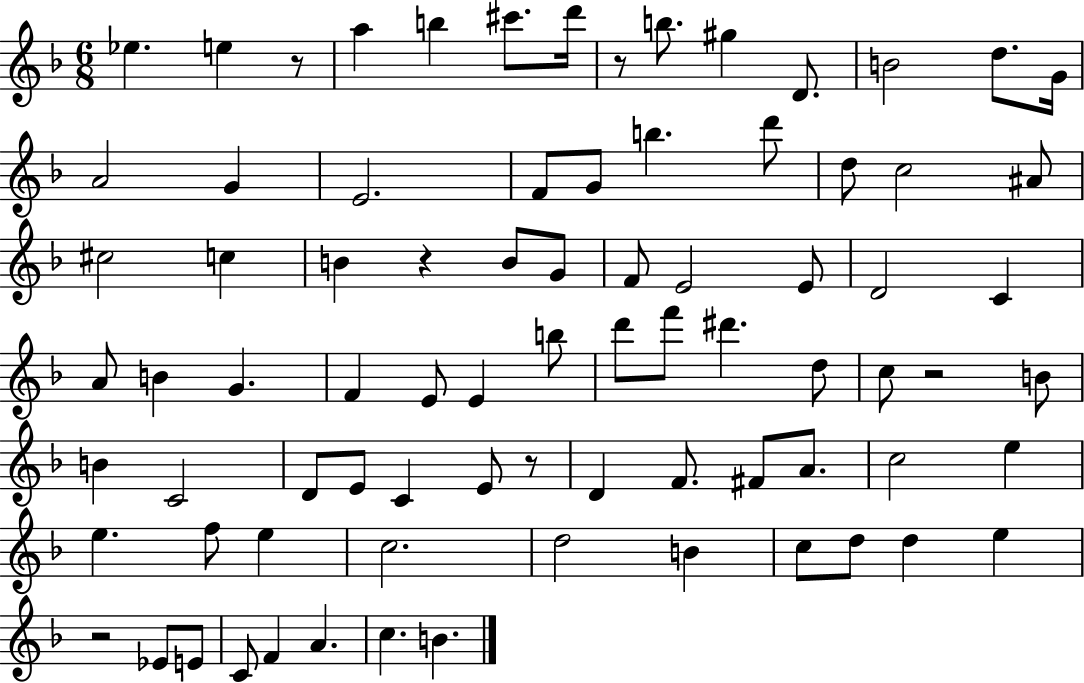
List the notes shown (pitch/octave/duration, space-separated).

Eb5/q. E5/q R/e A5/q B5/q C#6/e. D6/s R/e B5/e. G#5/q D4/e. B4/h D5/e. G4/s A4/h G4/q E4/h. F4/e G4/e B5/q. D6/e D5/e C5/h A#4/e C#5/h C5/q B4/q R/q B4/e G4/e F4/e E4/h E4/e D4/h C4/q A4/e B4/q G4/q. F4/q E4/e E4/q B5/e D6/e F6/e D#6/q. D5/e C5/e R/h B4/e B4/q C4/h D4/e E4/e C4/q E4/e R/e D4/q F4/e. F#4/e A4/e. C5/h E5/q E5/q. F5/e E5/q C5/h. D5/h B4/q C5/e D5/e D5/q E5/q R/h Eb4/e E4/e C4/e F4/q A4/q. C5/q. B4/q.